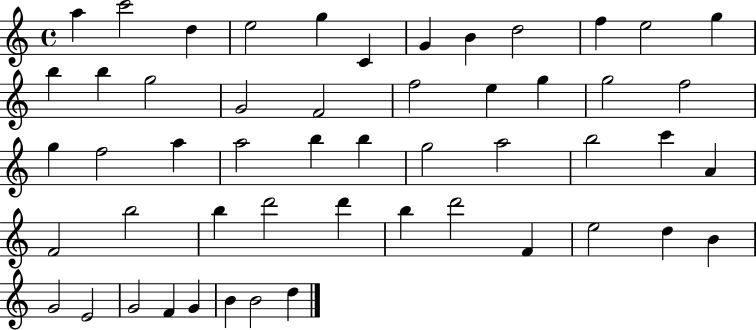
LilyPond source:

{
  \clef treble
  \time 4/4
  \defaultTimeSignature
  \key c \major
  a''4 c'''2 d''4 | e''2 g''4 c'4 | g'4 b'4 d''2 | f''4 e''2 g''4 | \break b''4 b''4 g''2 | g'2 f'2 | f''2 e''4 g''4 | g''2 f''2 | \break g''4 f''2 a''4 | a''2 b''4 b''4 | g''2 a''2 | b''2 c'''4 a'4 | \break f'2 b''2 | b''4 d'''2 d'''4 | b''4 d'''2 f'4 | e''2 d''4 b'4 | \break g'2 e'2 | g'2 f'4 g'4 | b'4 b'2 d''4 | \bar "|."
}